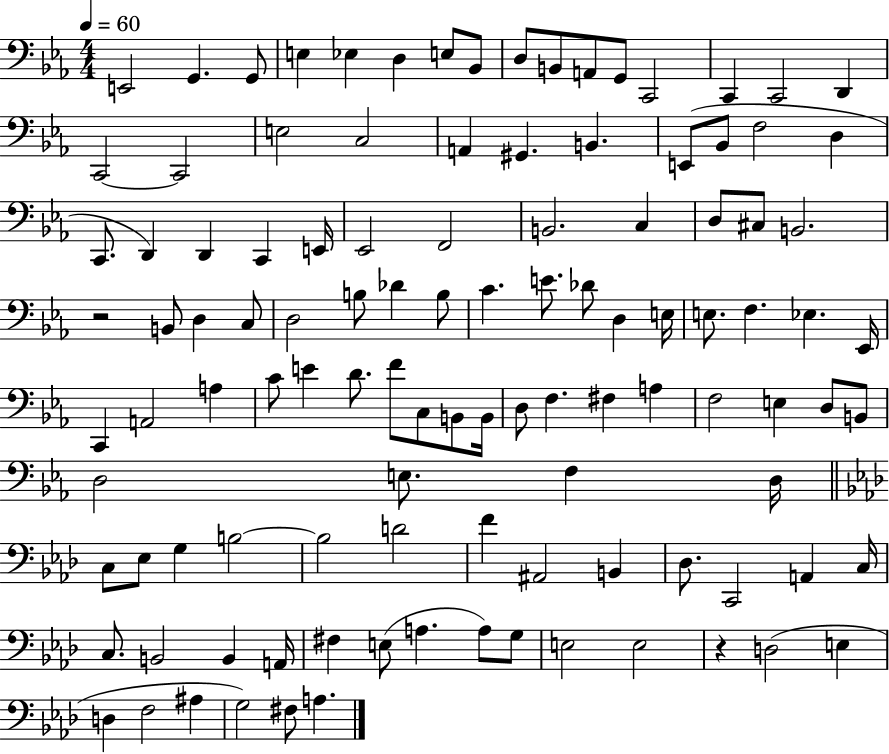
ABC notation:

X:1
T:
M:4/4
L:1/8
Q:1/4=60
K:Eb clef=bass
=E,,4 G,,3 G,, | =E,2 _E,2 D,2 =E, B,, | D, =B,, =A,, G,, C,,4 | C,,2 C,,4 D,,2 |
C,,4- C,,4 | =E,4 C,4 | =A,,2 ^G,,3 =B,,3 | (=E,, B,, F,4 D,2 |
C,,3/2 D,,2) D,,2 C,,2 =E,,/2 | E,,4 F,,4 | =B,,6 C,2 | D, ^C, =B,,6 |
z4 =B,, D,2 C, | D,4 =B, _D2 =B, | C3 =E3/2 _D =D,2 =E,/2 | =E,3/2 F,3 _E,3 _E,,/2 |
C,,2 =A,,4 =A,2 | C =E2 D3/2 F C, =B,, =B,,/2 | D, F,3 ^F,2 =A,2 | F,4 =E,2 D, =B,, |
D,4 =E,3/2 F,2 D,/2 ||
K:Ab clef=bass
C, E, G,2 =B,4- | =B,4 =D4 | F2 ^A,,4 =B,,2 | D,3/2 C,,4 =A,,2 C,/2 |
C,3/2 =B,,4 =B,,2 =A,,/2 | ^F,2 (=E, =A,3 =A,) G, | =E,4 =E,4 | z2 (=D,4 =E,2 |
=D,2 F,4 ^A,2 | G,4) ^F, =A,3 |]